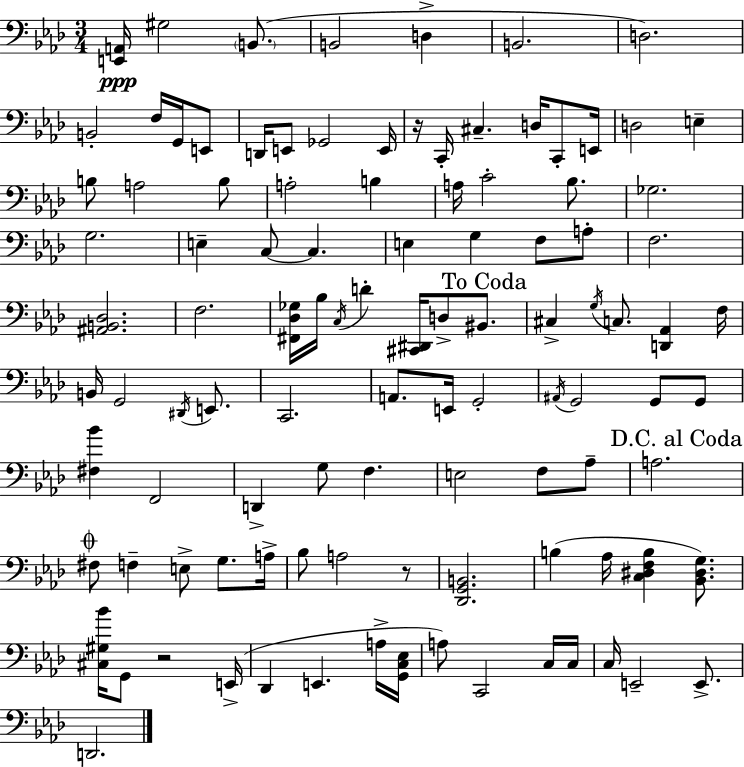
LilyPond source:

{
  \clef bass
  \numericTimeSignature
  \time 3/4
  \key aes \major
  <e, a,>16\ppp gis2 \parenthesize b,8.( | b,2 d4-> | b,2. | d2.) | \break b,2-. f16 g,16 e,8 | d,16 e,8 ges,2 e,16 | r16 c,16-. cis4.-- d16 c,8-. e,16 | d2 e4-- | \break b8 a2 b8 | a2-. b4 | a16 c'2-. bes8. | ges2. | \break g2. | e4-- c8~ c4. | e4 g4 f8 a8-. | f2. | \break <ais, b, des>2. | f2. | <fis, des ges>16 bes16 \acciaccatura { c16 } d'4-. <cis, dis,>16 d8-> bis,8. | \once \override Score.RehearsalMark.break-visibility = #begin-of-line-invisible \once \override Score.RehearsalMark.self-alignment-X = #RIGHT \mark "To Coda" cis4-> \acciaccatura { g16 } c8. <d, aes,>4 f16 | \break b,16 g,2 \acciaccatura { dis,16 } e,8. | c,2. | a,8. e,16 g,2-. | \acciaccatura { ais,16 } g,2 g,8 g,8 | \break <fis bes'>4 f,2 | d,4-> g8 f4. | e2 f8 aes8-- | a2. | \break \once \override Score.RehearsalMark.break-visibility = #begin-of-line-invisible \once \override Score.RehearsalMark.self-alignment-X = #RIGHT \mark "D.C. al Coda" <>^\markup { \musicglyph "scripts.coda" } fis8 f4-- e8-> g8. a16-> | bes8 a2 r8 | <des, g, b,>2. | b4( aes16 <c dis f b>4 <bes, dis g>8.) | \break <cis gis bes'>16 g,8 r2 e,16->( | des,4 e,4. a16-> <g, c ees>16 | a8) c,2 c16 c16 | c16 e,2-- e,8.-> | \break d,2. | \bar "|."
}